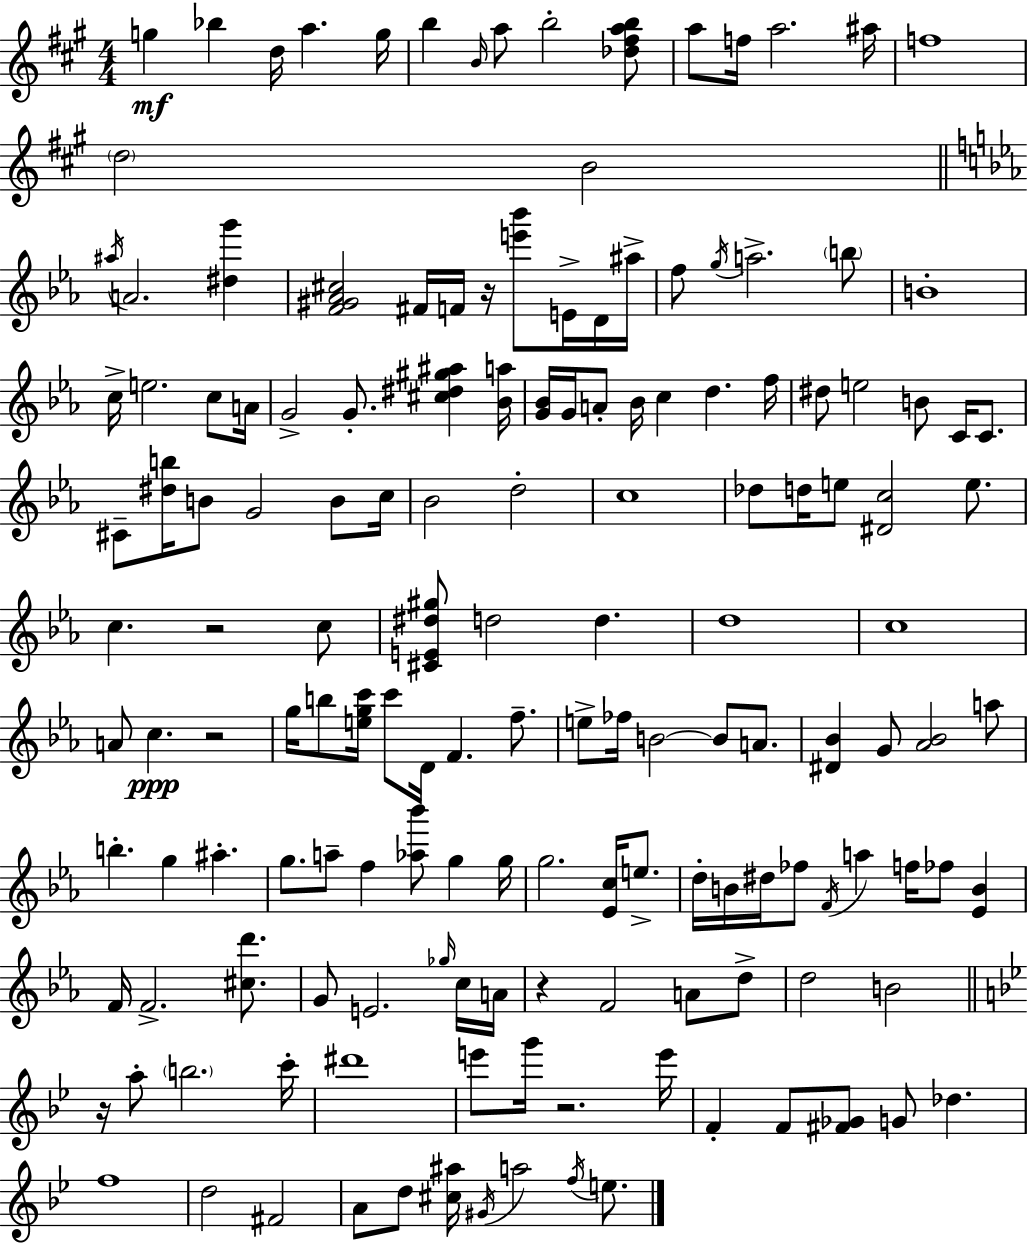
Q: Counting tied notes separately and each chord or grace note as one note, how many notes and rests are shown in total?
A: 153